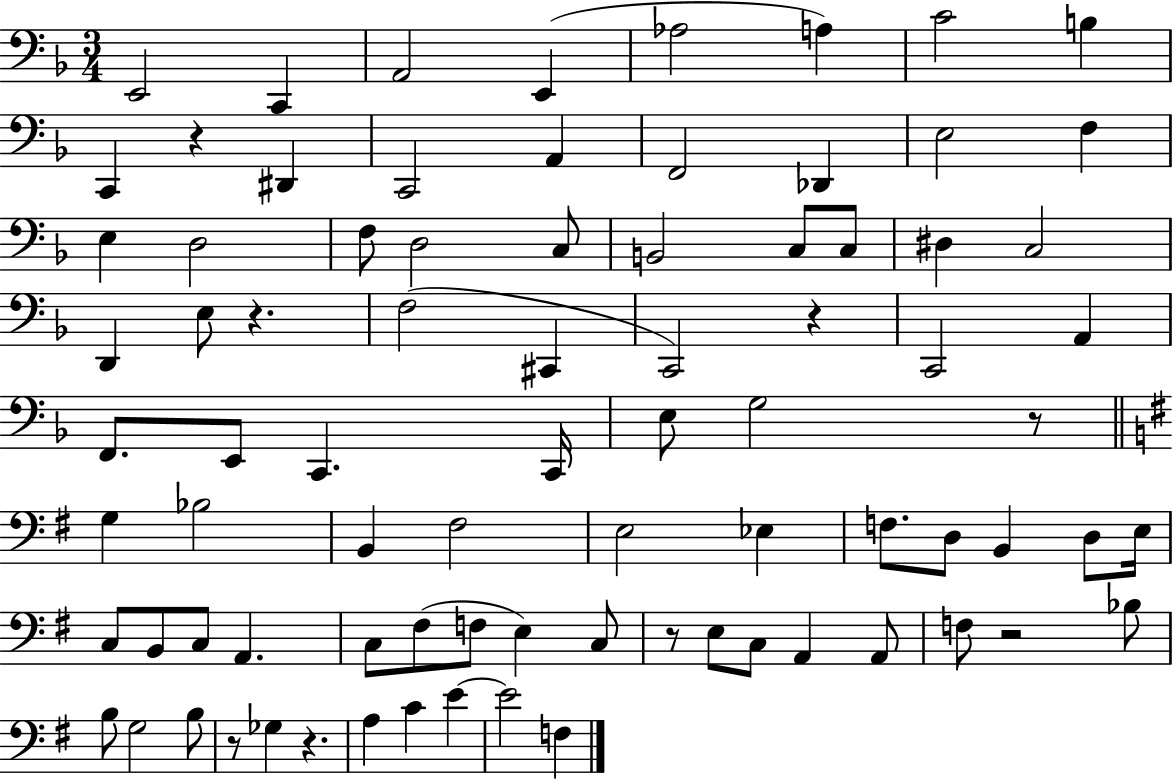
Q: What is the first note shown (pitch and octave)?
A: E2